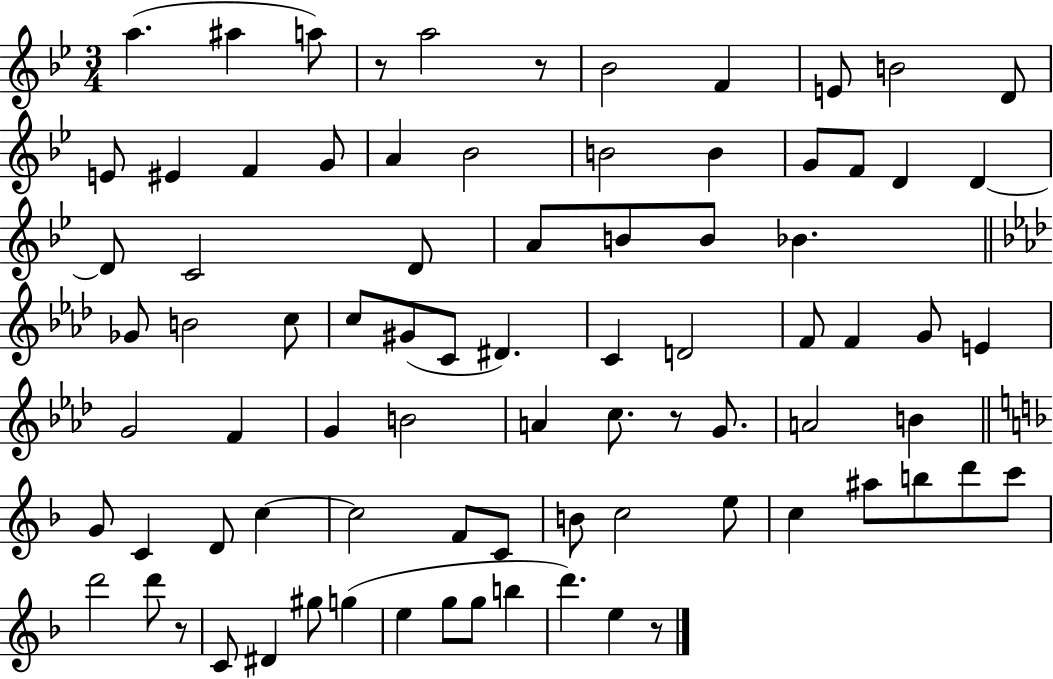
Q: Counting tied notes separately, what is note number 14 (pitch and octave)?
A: A4